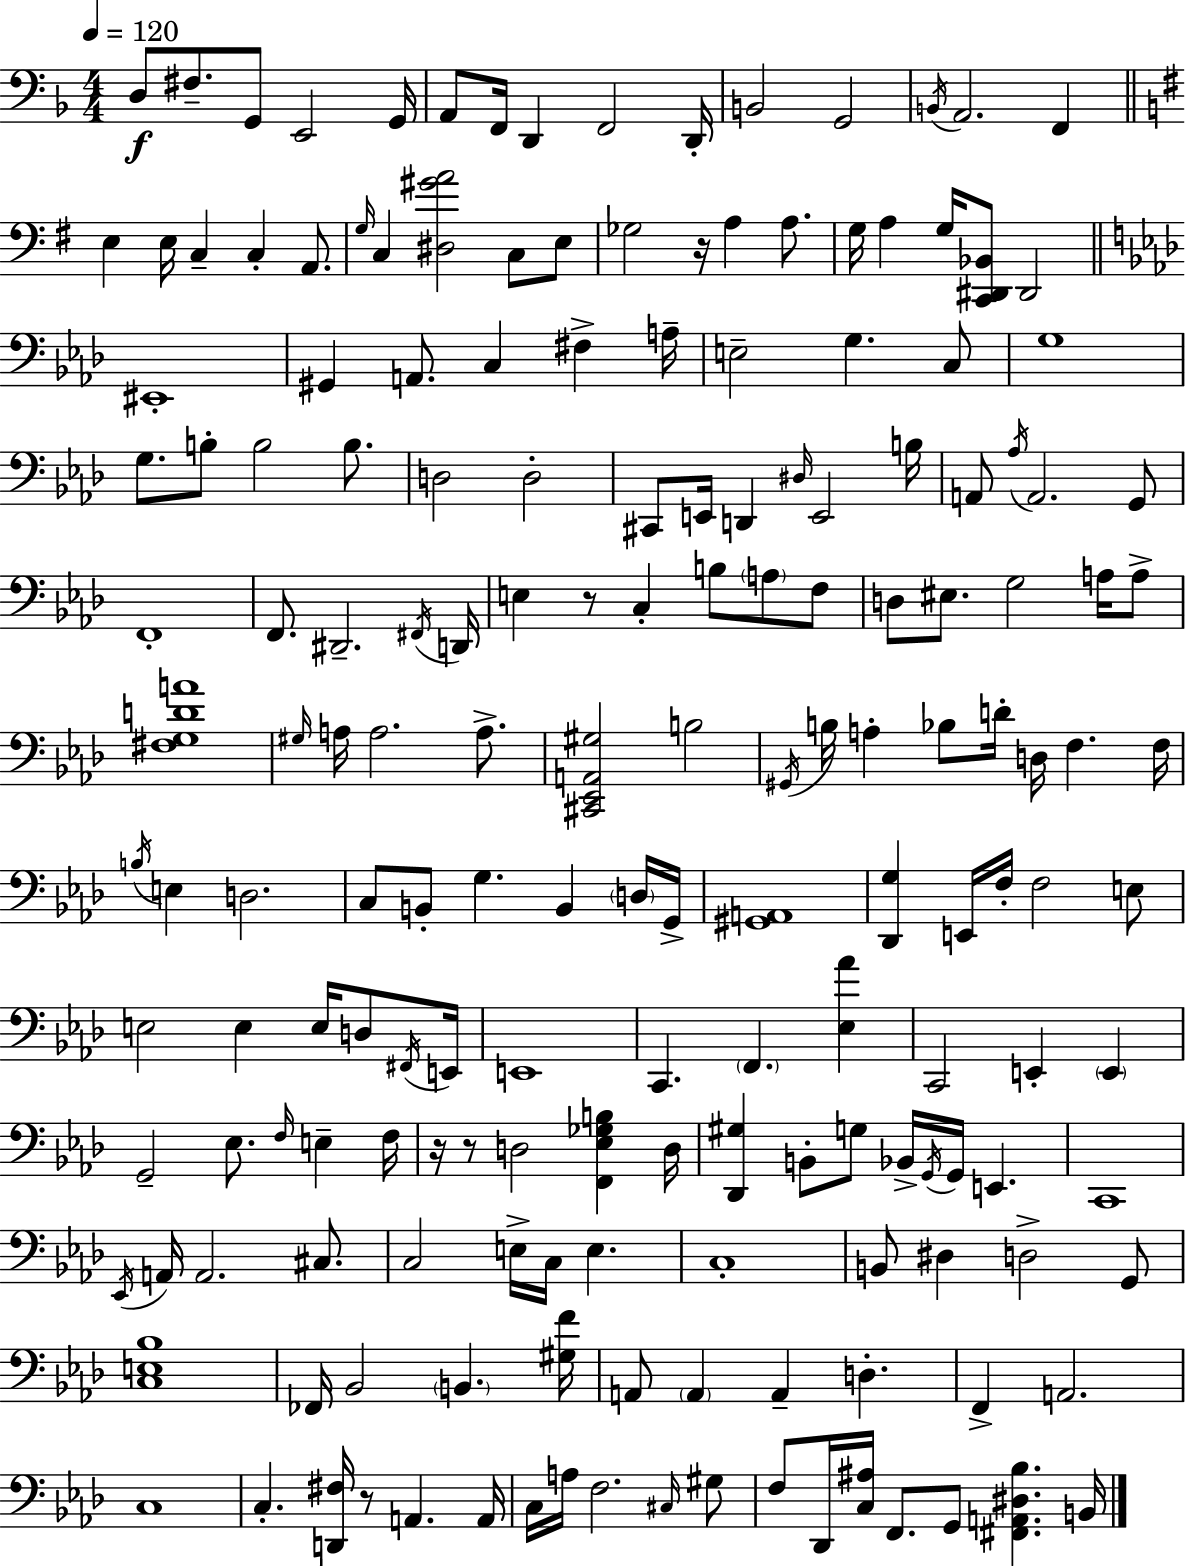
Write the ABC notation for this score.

X:1
T:
M:4/4
L:1/8
Q:1/4=120
K:Dm clef=bass
!f!D, !tenuto!^F,3/2 G,, E,,4 G,,/2 | A,, F,,/2 D,,2 F,,4 .D,,/2 | =B,,4 G,,4 | {/=B,,/2} A,,6 F,,2 ||
K:Em clef=bass
E,2 E,/2 !tenuto!C,2 .C,2 A,,3/2 | {G,/2} C,2 [^D,^GA]4 C, E, | _G,4 z/2 A,2 A,3/2 | G,/2 A,2 G,/2 [C,,^D,,_B,,] ^D,,4 ||
K:Ab clef=bass
.^E,,8 | ^G,,2 =A,,3/2 C,2 !accent!^F,2 !tenuto!=A,/2 | !tenuto!=E,4 G,3 C, | G,8 |
G,3/2 .=B, =B,4 =B,3/2 | =D,4 .=D,4 | ^C,, =E,,/2 =D,,2 {^D,/2} =E,,4 =B,/2 | =A,, {/_A,/2} =A,,6 G,, |
.F,,8 | F,,3/2 !tenuto!^D,,6 {/^F,,/2} =D,,/2 | =E,2 z .C,2 =B, =A, F, | =D, ^E,3/2 G,4 =A,/2 !accent!=A, |
[^F,G,=D=A]8 | {^G,/2} =A,/2 =A,6 !accent!=A,3/2 | [^C,,E,,=A,,^G,]4 =B,4 | {/^G,,/2} =B,/2 .=A,2 _B, .=D/2 =D,/2 F,3 F,/2 |
{/=B,/2} =E,2 =D,6 | C, .=B,, G,3 =B,,2 =D,/2 !accent!G,,/2 | [^G,,=A,,]8 | [D,,G,]2 =E,,/2 .F,/2 F,4 =E, |
=E,4 =E,2 =E,/2 =D, {/^F,,/2} =E,,/2 | =E,,8 | C,,3 F,,3 [E,A]2 | C,,4 .=E,,2 =E,,2 |
!tenuto!G,,4 E,3/2 {F,/2} !tenuto!=E,2 F,/2 | z/2 z =D,4 [F,,E,_G,=B,]2 =D,/2 | [D,,^G,]2 .=B,, =G, !accent!_B,,/2 {/=G,,/2} =G,,/2 =E,,3 | C,,8 |
{/E,,/2} =A,,/2 =A,,6 ^C,3/2 | C,4 !accent!=E,/2 C,/2 =E,3 | .C,8 | =B,, ^D,2 !accent!=D,4 G,, |
[C,=E,B,]8 | _F,,/2 B,,4 =B,,3 [^G,=F]/2 | =A,, =A,,2 !tenuto!=A,,2 .=D,3 | !accent!F,,2 =A,,6 |
C,8 | .C,3 [=D,,^F,]/2 z =A,,3 =A,,/2 | C,/2 =A,/2 F,6 {^C,/2} ^G, | F, D,,/2 [C,^A,]/2 F,,3/2 G,, [^F,,=A,,^D,B,]3 =B,,/2 |]